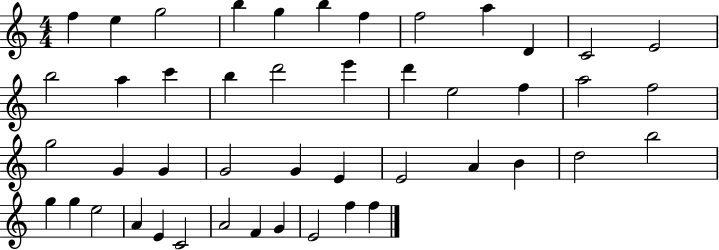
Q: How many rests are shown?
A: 0